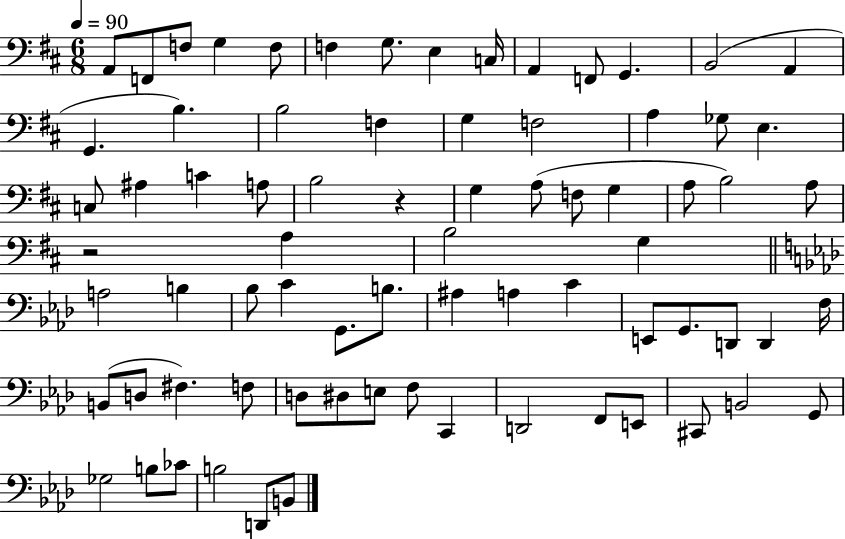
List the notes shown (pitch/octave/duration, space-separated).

A2/e F2/e F3/e G3/q F3/e F3/q G3/e. E3/q C3/s A2/q F2/e G2/q. B2/h A2/q G2/q. B3/q. B3/h F3/q G3/q F3/h A3/q Gb3/e E3/q. C3/e A#3/q C4/q A3/e B3/h R/q G3/q A3/e F3/e G3/q A3/e B3/h A3/e R/h A3/q B3/h G3/q A3/h B3/q Bb3/e C4/q G2/e. B3/e. A#3/q A3/q C4/q E2/e G2/e. D2/e D2/q F3/s B2/e D3/e F#3/q. F3/e D3/e D#3/e E3/e F3/e C2/q D2/h F2/e E2/e C#2/e B2/h G2/e Gb3/h B3/e Cb4/e B3/h D2/e B2/e